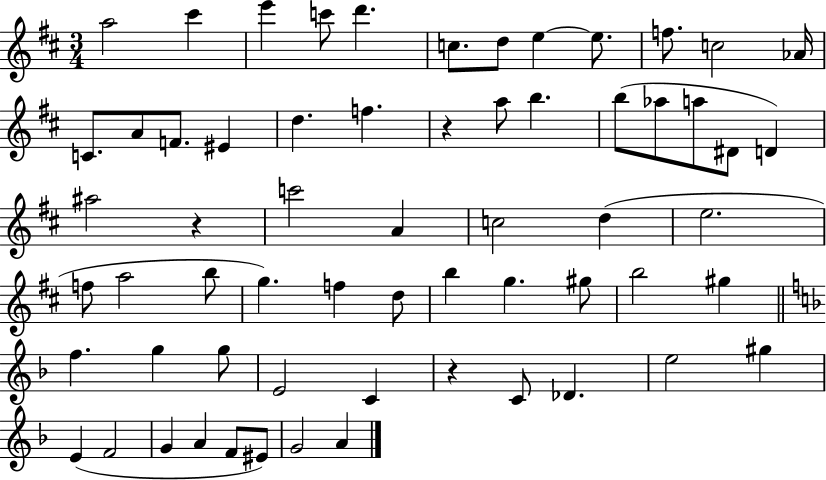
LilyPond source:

{
  \clef treble
  \numericTimeSignature
  \time 3/4
  \key d \major
  a''2 cis'''4 | e'''4 c'''8 d'''4. | c''8. d''8 e''4~ e''8. | f''8. c''2 aes'16 | \break c'8. a'8 f'8. eis'4 | d''4. f''4. | r4 a''8 b''4. | b''8( aes''8 a''8 dis'8 d'4) | \break ais''2 r4 | c'''2 a'4 | c''2 d''4( | e''2. | \break f''8 a''2 b''8 | g''4.) f''4 d''8 | b''4 g''4. gis''8 | b''2 gis''4 | \break \bar "||" \break \key d \minor f''4. g''4 g''8 | e'2 c'4 | r4 c'8 des'4. | e''2 gis''4 | \break e'4( f'2 | g'4 a'4 f'8 eis'8) | g'2 a'4 | \bar "|."
}